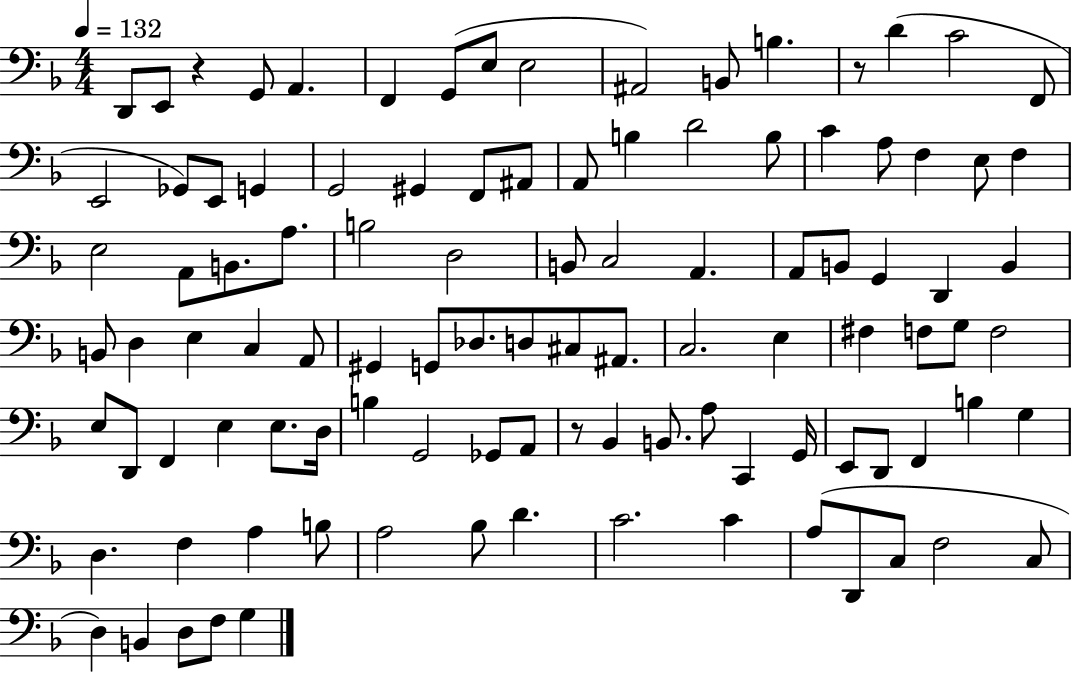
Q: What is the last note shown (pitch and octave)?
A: G3